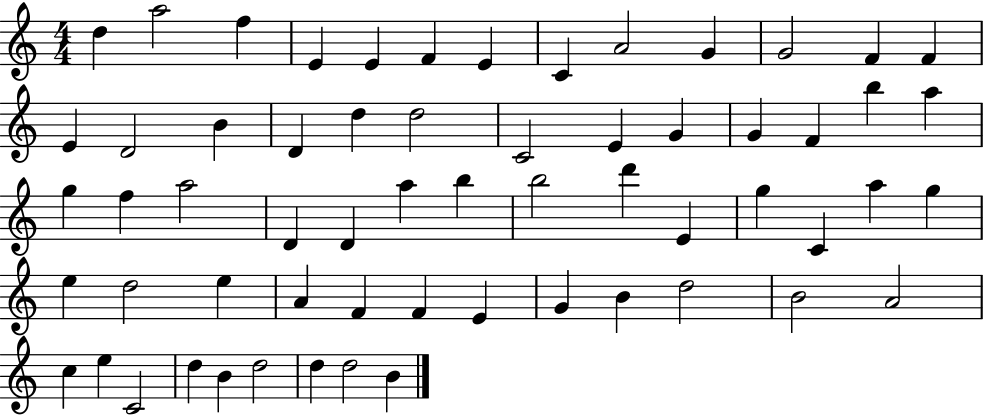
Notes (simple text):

D5/q A5/h F5/q E4/q E4/q F4/q E4/q C4/q A4/h G4/q G4/h F4/q F4/q E4/q D4/h B4/q D4/q D5/q D5/h C4/h E4/q G4/q G4/q F4/q B5/q A5/q G5/q F5/q A5/h D4/q D4/q A5/q B5/q B5/h D6/q E4/q G5/q C4/q A5/q G5/q E5/q D5/h E5/q A4/q F4/q F4/q E4/q G4/q B4/q D5/h B4/h A4/h C5/q E5/q C4/h D5/q B4/q D5/h D5/q D5/h B4/q